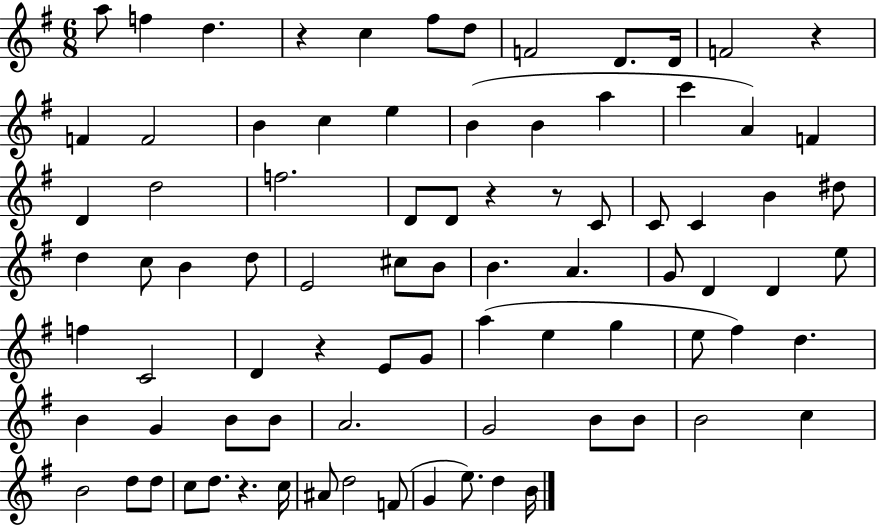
{
  \clef treble
  \numericTimeSignature
  \time 6/8
  \key g \major
  a''8 f''4 d''4. | r4 c''4 fis''8 d''8 | f'2 d'8. d'16 | f'2 r4 | \break f'4 f'2 | b'4 c''4 e''4 | b'4( b'4 a''4 | c'''4 a'4) f'4 | \break d'4 d''2 | f''2. | d'8 d'8 r4 r8 c'8 | c'8 c'4 b'4 dis''8 | \break d''4 c''8 b'4 d''8 | e'2 cis''8 b'8 | b'4. a'4. | g'8 d'4 d'4 e''8 | \break f''4 c'2 | d'4 r4 e'8 g'8 | a''4( e''4 g''4 | e''8 fis''4) d''4. | \break b'4 g'4 b'8 b'8 | a'2. | g'2 b'8 b'8 | b'2 c''4 | \break b'2 d''8 d''8 | c''8 d''8. r4. c''16 | ais'8 d''2 f'8( | g'4 e''8.) d''4 b'16 | \break \bar "|."
}